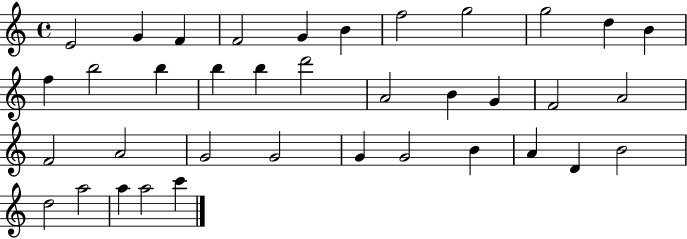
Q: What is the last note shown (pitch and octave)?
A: C6